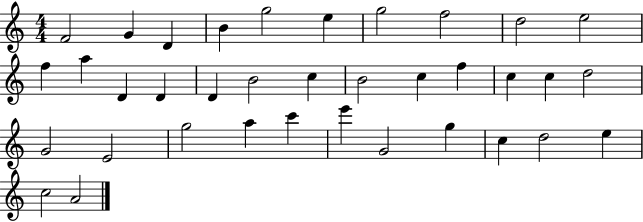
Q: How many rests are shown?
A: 0